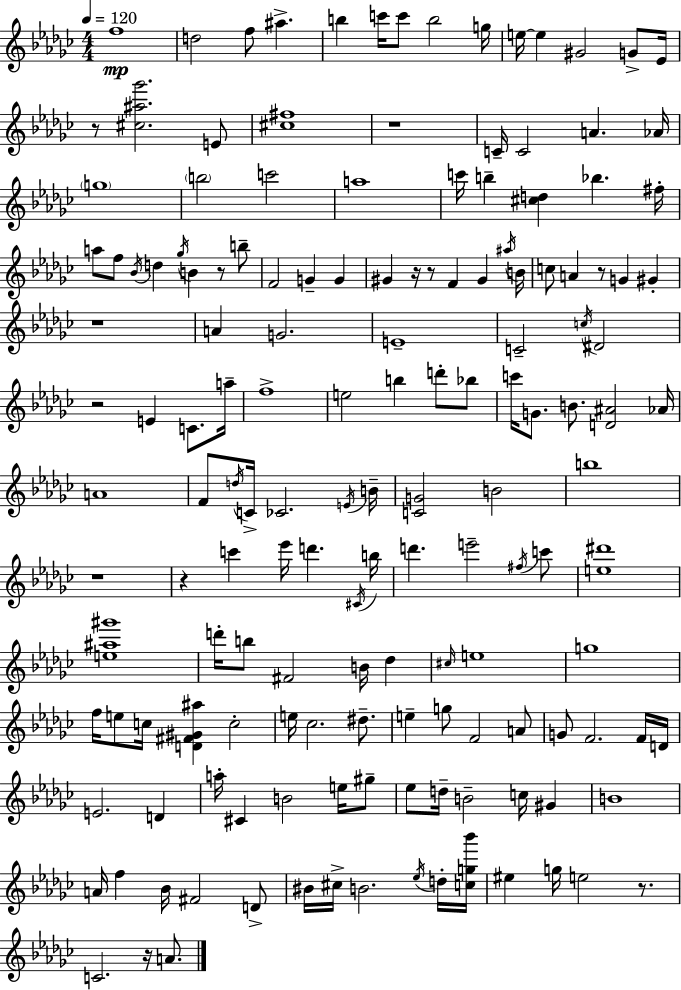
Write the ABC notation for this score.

X:1
T:
M:4/4
L:1/8
Q:1/4=120
K:Ebm
!mp!f8 | =d4 f !accent!^a3 | =b2 =c'/2 =c' =b4 =g/2 | =e/2- =e2 ^G4 !accent!=G _E/2 |
z [^c^ag']6 =E | [^c^f]8 | z8 | !tenuto!=C/2 =C4 =A3 _A/2 |
=g8 | =b4 =c'4 | =a8 | =c'/2 !tenuto!=b2 [^c=d]2 _b3 .^f/2 |
=a f {/B/2} =d2 {/g/2} =B2 z !tenuto!=b | F4 !tenuto!=G2 =G2 | ^G2 z/2 z F2 ^G2 {/^a/2} =B/2 | =c =A2 z =G2 .^G2 |
z8 | =A2 =G6 | !tenuto!=E8 | !tenuto!=C4 {/=c/2} ^D4 |
z4 =E2 =C3/2 !tenuto!=a/2 | !accent!f8 | =e4 =b2 .=d' _b | =c'/2 =G3/2 =B3/2 [=D^A]4 _A/2 |
=A8 | F {/=d/2} !accent!=C/2 _C6 {/=E/2} !tenuto!=B/2 | [=C=G]4 =B4 | =b8 |
z8 | z2 =c'2 e'/2 =d'3 {/^C/2} =b/2 | =d'3 !tenuto!=e'4 {/^f/2} =c' | [=e^d']8 |
[=e^a^g']8 | .=d'/2 =b ^F4 =B/2 _d2 | {^c/2} =e8 | =g8 |
f/2 =e =c/2 [=D^F^G^a]2 .=c4 | =e/2 c6 !tenuto!^d3/2 | !tenuto!=e2 =g F4 =A | =G F6 F/2 =D/2 |
=E6 =D2 | .=a/2 ^C2 =B4 =e/2 !tenuto!^g | e !tenuto!=d/2 !tenuto!=B4 =c/2 ^G2 | =B8 |
=A/2 f2 B/2 ^F4 !accent!=D | ^B/2 !accent!^c/2 =B6 {/e/2} .=d/2 [=c=g_b']/2 | ^e2 =g/2 =e4 z3/2 | =C6 z/2 =A3/2 |]